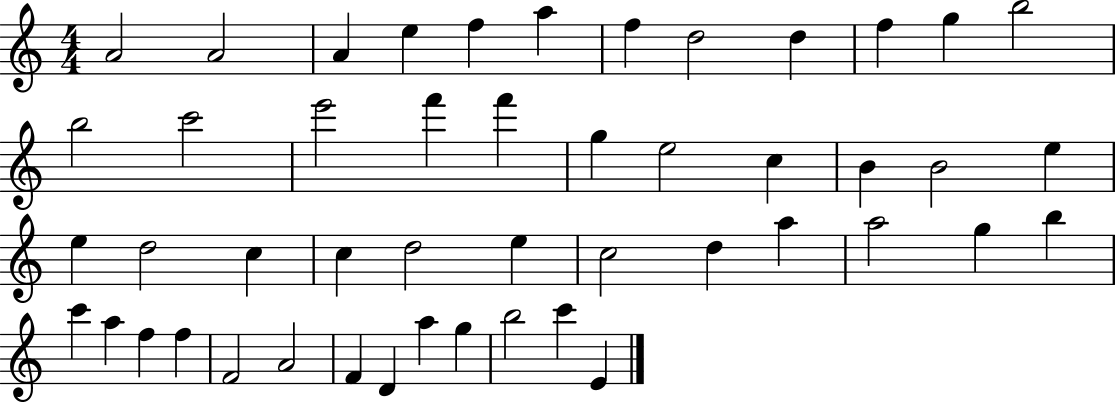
A4/h A4/h A4/q E5/q F5/q A5/q F5/q D5/h D5/q F5/q G5/q B5/h B5/h C6/h E6/h F6/q F6/q G5/q E5/h C5/q B4/q B4/h E5/q E5/q D5/h C5/q C5/q D5/h E5/q C5/h D5/q A5/q A5/h G5/q B5/q C6/q A5/q F5/q F5/q F4/h A4/h F4/q D4/q A5/q G5/q B5/h C6/q E4/q